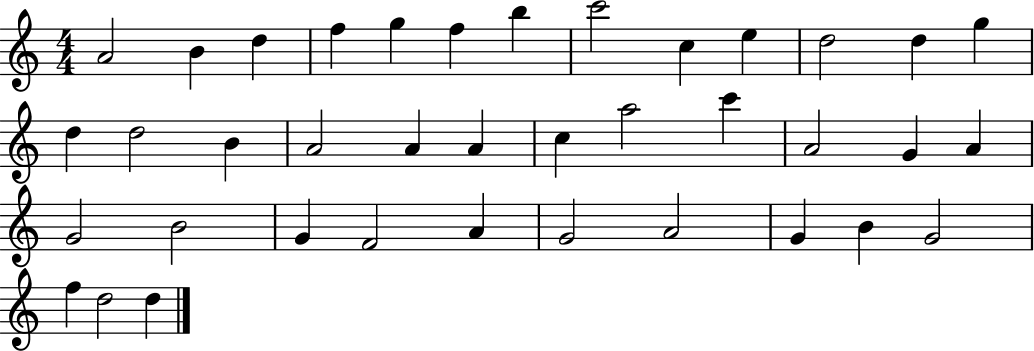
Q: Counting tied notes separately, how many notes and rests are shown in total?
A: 38